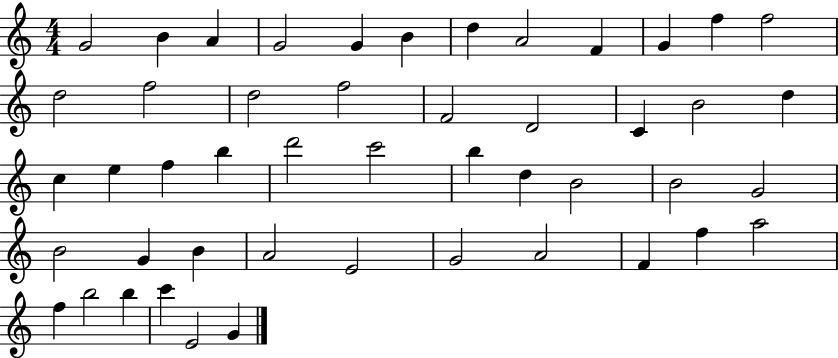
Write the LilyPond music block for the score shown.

{
  \clef treble
  \numericTimeSignature
  \time 4/4
  \key c \major
  g'2 b'4 a'4 | g'2 g'4 b'4 | d''4 a'2 f'4 | g'4 f''4 f''2 | \break d''2 f''2 | d''2 f''2 | f'2 d'2 | c'4 b'2 d''4 | \break c''4 e''4 f''4 b''4 | d'''2 c'''2 | b''4 d''4 b'2 | b'2 g'2 | \break b'2 g'4 b'4 | a'2 e'2 | g'2 a'2 | f'4 f''4 a''2 | \break f''4 b''2 b''4 | c'''4 e'2 g'4 | \bar "|."
}